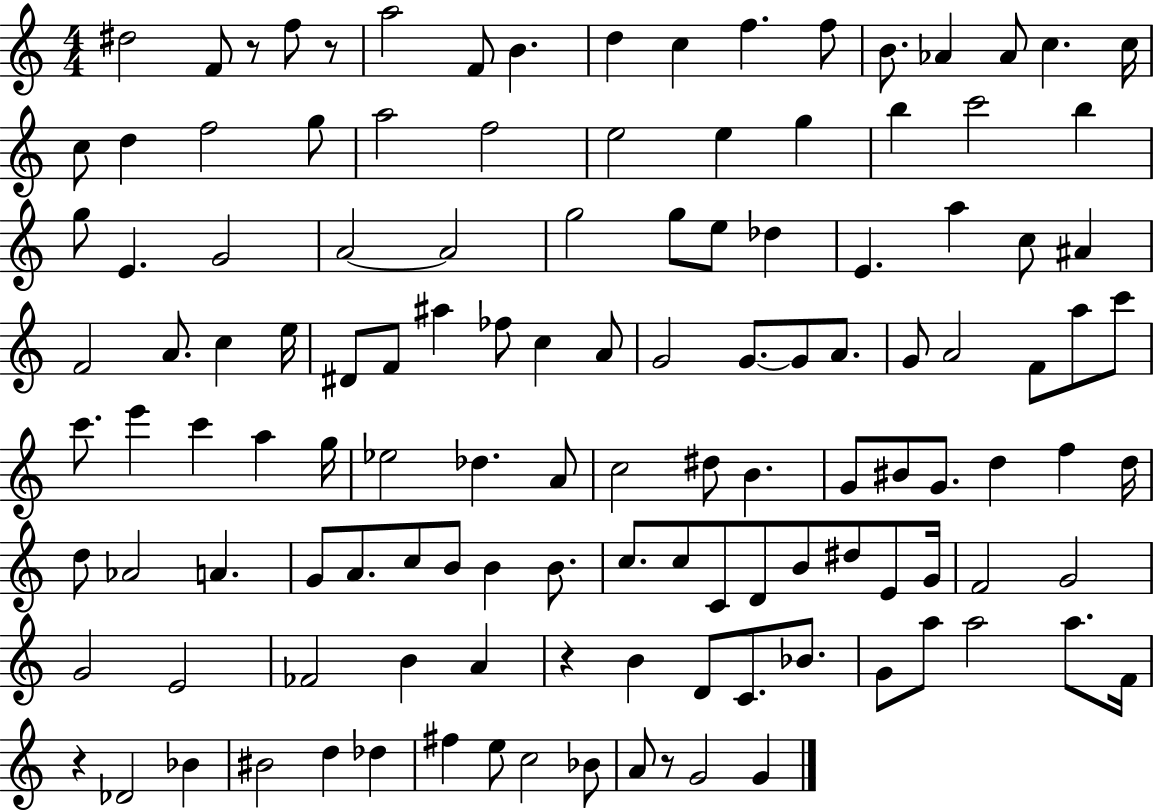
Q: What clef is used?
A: treble